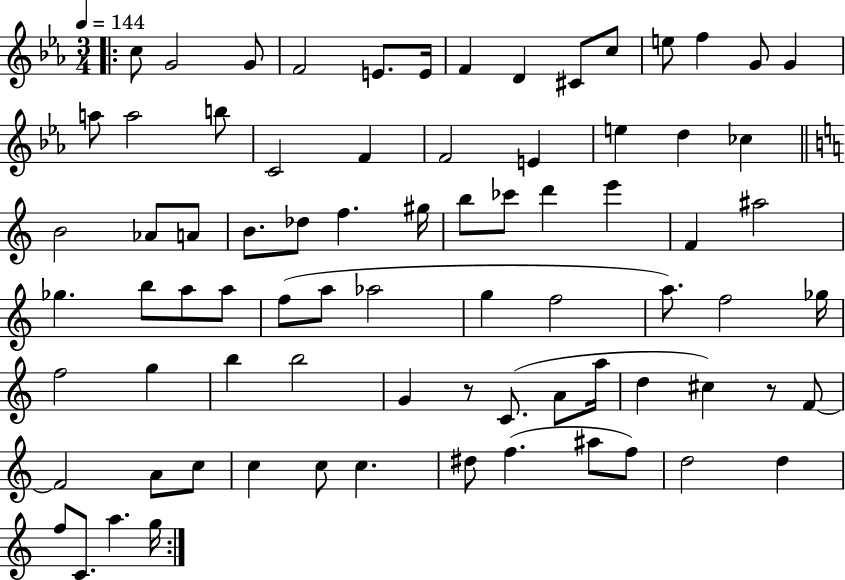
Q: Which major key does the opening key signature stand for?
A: Eb major